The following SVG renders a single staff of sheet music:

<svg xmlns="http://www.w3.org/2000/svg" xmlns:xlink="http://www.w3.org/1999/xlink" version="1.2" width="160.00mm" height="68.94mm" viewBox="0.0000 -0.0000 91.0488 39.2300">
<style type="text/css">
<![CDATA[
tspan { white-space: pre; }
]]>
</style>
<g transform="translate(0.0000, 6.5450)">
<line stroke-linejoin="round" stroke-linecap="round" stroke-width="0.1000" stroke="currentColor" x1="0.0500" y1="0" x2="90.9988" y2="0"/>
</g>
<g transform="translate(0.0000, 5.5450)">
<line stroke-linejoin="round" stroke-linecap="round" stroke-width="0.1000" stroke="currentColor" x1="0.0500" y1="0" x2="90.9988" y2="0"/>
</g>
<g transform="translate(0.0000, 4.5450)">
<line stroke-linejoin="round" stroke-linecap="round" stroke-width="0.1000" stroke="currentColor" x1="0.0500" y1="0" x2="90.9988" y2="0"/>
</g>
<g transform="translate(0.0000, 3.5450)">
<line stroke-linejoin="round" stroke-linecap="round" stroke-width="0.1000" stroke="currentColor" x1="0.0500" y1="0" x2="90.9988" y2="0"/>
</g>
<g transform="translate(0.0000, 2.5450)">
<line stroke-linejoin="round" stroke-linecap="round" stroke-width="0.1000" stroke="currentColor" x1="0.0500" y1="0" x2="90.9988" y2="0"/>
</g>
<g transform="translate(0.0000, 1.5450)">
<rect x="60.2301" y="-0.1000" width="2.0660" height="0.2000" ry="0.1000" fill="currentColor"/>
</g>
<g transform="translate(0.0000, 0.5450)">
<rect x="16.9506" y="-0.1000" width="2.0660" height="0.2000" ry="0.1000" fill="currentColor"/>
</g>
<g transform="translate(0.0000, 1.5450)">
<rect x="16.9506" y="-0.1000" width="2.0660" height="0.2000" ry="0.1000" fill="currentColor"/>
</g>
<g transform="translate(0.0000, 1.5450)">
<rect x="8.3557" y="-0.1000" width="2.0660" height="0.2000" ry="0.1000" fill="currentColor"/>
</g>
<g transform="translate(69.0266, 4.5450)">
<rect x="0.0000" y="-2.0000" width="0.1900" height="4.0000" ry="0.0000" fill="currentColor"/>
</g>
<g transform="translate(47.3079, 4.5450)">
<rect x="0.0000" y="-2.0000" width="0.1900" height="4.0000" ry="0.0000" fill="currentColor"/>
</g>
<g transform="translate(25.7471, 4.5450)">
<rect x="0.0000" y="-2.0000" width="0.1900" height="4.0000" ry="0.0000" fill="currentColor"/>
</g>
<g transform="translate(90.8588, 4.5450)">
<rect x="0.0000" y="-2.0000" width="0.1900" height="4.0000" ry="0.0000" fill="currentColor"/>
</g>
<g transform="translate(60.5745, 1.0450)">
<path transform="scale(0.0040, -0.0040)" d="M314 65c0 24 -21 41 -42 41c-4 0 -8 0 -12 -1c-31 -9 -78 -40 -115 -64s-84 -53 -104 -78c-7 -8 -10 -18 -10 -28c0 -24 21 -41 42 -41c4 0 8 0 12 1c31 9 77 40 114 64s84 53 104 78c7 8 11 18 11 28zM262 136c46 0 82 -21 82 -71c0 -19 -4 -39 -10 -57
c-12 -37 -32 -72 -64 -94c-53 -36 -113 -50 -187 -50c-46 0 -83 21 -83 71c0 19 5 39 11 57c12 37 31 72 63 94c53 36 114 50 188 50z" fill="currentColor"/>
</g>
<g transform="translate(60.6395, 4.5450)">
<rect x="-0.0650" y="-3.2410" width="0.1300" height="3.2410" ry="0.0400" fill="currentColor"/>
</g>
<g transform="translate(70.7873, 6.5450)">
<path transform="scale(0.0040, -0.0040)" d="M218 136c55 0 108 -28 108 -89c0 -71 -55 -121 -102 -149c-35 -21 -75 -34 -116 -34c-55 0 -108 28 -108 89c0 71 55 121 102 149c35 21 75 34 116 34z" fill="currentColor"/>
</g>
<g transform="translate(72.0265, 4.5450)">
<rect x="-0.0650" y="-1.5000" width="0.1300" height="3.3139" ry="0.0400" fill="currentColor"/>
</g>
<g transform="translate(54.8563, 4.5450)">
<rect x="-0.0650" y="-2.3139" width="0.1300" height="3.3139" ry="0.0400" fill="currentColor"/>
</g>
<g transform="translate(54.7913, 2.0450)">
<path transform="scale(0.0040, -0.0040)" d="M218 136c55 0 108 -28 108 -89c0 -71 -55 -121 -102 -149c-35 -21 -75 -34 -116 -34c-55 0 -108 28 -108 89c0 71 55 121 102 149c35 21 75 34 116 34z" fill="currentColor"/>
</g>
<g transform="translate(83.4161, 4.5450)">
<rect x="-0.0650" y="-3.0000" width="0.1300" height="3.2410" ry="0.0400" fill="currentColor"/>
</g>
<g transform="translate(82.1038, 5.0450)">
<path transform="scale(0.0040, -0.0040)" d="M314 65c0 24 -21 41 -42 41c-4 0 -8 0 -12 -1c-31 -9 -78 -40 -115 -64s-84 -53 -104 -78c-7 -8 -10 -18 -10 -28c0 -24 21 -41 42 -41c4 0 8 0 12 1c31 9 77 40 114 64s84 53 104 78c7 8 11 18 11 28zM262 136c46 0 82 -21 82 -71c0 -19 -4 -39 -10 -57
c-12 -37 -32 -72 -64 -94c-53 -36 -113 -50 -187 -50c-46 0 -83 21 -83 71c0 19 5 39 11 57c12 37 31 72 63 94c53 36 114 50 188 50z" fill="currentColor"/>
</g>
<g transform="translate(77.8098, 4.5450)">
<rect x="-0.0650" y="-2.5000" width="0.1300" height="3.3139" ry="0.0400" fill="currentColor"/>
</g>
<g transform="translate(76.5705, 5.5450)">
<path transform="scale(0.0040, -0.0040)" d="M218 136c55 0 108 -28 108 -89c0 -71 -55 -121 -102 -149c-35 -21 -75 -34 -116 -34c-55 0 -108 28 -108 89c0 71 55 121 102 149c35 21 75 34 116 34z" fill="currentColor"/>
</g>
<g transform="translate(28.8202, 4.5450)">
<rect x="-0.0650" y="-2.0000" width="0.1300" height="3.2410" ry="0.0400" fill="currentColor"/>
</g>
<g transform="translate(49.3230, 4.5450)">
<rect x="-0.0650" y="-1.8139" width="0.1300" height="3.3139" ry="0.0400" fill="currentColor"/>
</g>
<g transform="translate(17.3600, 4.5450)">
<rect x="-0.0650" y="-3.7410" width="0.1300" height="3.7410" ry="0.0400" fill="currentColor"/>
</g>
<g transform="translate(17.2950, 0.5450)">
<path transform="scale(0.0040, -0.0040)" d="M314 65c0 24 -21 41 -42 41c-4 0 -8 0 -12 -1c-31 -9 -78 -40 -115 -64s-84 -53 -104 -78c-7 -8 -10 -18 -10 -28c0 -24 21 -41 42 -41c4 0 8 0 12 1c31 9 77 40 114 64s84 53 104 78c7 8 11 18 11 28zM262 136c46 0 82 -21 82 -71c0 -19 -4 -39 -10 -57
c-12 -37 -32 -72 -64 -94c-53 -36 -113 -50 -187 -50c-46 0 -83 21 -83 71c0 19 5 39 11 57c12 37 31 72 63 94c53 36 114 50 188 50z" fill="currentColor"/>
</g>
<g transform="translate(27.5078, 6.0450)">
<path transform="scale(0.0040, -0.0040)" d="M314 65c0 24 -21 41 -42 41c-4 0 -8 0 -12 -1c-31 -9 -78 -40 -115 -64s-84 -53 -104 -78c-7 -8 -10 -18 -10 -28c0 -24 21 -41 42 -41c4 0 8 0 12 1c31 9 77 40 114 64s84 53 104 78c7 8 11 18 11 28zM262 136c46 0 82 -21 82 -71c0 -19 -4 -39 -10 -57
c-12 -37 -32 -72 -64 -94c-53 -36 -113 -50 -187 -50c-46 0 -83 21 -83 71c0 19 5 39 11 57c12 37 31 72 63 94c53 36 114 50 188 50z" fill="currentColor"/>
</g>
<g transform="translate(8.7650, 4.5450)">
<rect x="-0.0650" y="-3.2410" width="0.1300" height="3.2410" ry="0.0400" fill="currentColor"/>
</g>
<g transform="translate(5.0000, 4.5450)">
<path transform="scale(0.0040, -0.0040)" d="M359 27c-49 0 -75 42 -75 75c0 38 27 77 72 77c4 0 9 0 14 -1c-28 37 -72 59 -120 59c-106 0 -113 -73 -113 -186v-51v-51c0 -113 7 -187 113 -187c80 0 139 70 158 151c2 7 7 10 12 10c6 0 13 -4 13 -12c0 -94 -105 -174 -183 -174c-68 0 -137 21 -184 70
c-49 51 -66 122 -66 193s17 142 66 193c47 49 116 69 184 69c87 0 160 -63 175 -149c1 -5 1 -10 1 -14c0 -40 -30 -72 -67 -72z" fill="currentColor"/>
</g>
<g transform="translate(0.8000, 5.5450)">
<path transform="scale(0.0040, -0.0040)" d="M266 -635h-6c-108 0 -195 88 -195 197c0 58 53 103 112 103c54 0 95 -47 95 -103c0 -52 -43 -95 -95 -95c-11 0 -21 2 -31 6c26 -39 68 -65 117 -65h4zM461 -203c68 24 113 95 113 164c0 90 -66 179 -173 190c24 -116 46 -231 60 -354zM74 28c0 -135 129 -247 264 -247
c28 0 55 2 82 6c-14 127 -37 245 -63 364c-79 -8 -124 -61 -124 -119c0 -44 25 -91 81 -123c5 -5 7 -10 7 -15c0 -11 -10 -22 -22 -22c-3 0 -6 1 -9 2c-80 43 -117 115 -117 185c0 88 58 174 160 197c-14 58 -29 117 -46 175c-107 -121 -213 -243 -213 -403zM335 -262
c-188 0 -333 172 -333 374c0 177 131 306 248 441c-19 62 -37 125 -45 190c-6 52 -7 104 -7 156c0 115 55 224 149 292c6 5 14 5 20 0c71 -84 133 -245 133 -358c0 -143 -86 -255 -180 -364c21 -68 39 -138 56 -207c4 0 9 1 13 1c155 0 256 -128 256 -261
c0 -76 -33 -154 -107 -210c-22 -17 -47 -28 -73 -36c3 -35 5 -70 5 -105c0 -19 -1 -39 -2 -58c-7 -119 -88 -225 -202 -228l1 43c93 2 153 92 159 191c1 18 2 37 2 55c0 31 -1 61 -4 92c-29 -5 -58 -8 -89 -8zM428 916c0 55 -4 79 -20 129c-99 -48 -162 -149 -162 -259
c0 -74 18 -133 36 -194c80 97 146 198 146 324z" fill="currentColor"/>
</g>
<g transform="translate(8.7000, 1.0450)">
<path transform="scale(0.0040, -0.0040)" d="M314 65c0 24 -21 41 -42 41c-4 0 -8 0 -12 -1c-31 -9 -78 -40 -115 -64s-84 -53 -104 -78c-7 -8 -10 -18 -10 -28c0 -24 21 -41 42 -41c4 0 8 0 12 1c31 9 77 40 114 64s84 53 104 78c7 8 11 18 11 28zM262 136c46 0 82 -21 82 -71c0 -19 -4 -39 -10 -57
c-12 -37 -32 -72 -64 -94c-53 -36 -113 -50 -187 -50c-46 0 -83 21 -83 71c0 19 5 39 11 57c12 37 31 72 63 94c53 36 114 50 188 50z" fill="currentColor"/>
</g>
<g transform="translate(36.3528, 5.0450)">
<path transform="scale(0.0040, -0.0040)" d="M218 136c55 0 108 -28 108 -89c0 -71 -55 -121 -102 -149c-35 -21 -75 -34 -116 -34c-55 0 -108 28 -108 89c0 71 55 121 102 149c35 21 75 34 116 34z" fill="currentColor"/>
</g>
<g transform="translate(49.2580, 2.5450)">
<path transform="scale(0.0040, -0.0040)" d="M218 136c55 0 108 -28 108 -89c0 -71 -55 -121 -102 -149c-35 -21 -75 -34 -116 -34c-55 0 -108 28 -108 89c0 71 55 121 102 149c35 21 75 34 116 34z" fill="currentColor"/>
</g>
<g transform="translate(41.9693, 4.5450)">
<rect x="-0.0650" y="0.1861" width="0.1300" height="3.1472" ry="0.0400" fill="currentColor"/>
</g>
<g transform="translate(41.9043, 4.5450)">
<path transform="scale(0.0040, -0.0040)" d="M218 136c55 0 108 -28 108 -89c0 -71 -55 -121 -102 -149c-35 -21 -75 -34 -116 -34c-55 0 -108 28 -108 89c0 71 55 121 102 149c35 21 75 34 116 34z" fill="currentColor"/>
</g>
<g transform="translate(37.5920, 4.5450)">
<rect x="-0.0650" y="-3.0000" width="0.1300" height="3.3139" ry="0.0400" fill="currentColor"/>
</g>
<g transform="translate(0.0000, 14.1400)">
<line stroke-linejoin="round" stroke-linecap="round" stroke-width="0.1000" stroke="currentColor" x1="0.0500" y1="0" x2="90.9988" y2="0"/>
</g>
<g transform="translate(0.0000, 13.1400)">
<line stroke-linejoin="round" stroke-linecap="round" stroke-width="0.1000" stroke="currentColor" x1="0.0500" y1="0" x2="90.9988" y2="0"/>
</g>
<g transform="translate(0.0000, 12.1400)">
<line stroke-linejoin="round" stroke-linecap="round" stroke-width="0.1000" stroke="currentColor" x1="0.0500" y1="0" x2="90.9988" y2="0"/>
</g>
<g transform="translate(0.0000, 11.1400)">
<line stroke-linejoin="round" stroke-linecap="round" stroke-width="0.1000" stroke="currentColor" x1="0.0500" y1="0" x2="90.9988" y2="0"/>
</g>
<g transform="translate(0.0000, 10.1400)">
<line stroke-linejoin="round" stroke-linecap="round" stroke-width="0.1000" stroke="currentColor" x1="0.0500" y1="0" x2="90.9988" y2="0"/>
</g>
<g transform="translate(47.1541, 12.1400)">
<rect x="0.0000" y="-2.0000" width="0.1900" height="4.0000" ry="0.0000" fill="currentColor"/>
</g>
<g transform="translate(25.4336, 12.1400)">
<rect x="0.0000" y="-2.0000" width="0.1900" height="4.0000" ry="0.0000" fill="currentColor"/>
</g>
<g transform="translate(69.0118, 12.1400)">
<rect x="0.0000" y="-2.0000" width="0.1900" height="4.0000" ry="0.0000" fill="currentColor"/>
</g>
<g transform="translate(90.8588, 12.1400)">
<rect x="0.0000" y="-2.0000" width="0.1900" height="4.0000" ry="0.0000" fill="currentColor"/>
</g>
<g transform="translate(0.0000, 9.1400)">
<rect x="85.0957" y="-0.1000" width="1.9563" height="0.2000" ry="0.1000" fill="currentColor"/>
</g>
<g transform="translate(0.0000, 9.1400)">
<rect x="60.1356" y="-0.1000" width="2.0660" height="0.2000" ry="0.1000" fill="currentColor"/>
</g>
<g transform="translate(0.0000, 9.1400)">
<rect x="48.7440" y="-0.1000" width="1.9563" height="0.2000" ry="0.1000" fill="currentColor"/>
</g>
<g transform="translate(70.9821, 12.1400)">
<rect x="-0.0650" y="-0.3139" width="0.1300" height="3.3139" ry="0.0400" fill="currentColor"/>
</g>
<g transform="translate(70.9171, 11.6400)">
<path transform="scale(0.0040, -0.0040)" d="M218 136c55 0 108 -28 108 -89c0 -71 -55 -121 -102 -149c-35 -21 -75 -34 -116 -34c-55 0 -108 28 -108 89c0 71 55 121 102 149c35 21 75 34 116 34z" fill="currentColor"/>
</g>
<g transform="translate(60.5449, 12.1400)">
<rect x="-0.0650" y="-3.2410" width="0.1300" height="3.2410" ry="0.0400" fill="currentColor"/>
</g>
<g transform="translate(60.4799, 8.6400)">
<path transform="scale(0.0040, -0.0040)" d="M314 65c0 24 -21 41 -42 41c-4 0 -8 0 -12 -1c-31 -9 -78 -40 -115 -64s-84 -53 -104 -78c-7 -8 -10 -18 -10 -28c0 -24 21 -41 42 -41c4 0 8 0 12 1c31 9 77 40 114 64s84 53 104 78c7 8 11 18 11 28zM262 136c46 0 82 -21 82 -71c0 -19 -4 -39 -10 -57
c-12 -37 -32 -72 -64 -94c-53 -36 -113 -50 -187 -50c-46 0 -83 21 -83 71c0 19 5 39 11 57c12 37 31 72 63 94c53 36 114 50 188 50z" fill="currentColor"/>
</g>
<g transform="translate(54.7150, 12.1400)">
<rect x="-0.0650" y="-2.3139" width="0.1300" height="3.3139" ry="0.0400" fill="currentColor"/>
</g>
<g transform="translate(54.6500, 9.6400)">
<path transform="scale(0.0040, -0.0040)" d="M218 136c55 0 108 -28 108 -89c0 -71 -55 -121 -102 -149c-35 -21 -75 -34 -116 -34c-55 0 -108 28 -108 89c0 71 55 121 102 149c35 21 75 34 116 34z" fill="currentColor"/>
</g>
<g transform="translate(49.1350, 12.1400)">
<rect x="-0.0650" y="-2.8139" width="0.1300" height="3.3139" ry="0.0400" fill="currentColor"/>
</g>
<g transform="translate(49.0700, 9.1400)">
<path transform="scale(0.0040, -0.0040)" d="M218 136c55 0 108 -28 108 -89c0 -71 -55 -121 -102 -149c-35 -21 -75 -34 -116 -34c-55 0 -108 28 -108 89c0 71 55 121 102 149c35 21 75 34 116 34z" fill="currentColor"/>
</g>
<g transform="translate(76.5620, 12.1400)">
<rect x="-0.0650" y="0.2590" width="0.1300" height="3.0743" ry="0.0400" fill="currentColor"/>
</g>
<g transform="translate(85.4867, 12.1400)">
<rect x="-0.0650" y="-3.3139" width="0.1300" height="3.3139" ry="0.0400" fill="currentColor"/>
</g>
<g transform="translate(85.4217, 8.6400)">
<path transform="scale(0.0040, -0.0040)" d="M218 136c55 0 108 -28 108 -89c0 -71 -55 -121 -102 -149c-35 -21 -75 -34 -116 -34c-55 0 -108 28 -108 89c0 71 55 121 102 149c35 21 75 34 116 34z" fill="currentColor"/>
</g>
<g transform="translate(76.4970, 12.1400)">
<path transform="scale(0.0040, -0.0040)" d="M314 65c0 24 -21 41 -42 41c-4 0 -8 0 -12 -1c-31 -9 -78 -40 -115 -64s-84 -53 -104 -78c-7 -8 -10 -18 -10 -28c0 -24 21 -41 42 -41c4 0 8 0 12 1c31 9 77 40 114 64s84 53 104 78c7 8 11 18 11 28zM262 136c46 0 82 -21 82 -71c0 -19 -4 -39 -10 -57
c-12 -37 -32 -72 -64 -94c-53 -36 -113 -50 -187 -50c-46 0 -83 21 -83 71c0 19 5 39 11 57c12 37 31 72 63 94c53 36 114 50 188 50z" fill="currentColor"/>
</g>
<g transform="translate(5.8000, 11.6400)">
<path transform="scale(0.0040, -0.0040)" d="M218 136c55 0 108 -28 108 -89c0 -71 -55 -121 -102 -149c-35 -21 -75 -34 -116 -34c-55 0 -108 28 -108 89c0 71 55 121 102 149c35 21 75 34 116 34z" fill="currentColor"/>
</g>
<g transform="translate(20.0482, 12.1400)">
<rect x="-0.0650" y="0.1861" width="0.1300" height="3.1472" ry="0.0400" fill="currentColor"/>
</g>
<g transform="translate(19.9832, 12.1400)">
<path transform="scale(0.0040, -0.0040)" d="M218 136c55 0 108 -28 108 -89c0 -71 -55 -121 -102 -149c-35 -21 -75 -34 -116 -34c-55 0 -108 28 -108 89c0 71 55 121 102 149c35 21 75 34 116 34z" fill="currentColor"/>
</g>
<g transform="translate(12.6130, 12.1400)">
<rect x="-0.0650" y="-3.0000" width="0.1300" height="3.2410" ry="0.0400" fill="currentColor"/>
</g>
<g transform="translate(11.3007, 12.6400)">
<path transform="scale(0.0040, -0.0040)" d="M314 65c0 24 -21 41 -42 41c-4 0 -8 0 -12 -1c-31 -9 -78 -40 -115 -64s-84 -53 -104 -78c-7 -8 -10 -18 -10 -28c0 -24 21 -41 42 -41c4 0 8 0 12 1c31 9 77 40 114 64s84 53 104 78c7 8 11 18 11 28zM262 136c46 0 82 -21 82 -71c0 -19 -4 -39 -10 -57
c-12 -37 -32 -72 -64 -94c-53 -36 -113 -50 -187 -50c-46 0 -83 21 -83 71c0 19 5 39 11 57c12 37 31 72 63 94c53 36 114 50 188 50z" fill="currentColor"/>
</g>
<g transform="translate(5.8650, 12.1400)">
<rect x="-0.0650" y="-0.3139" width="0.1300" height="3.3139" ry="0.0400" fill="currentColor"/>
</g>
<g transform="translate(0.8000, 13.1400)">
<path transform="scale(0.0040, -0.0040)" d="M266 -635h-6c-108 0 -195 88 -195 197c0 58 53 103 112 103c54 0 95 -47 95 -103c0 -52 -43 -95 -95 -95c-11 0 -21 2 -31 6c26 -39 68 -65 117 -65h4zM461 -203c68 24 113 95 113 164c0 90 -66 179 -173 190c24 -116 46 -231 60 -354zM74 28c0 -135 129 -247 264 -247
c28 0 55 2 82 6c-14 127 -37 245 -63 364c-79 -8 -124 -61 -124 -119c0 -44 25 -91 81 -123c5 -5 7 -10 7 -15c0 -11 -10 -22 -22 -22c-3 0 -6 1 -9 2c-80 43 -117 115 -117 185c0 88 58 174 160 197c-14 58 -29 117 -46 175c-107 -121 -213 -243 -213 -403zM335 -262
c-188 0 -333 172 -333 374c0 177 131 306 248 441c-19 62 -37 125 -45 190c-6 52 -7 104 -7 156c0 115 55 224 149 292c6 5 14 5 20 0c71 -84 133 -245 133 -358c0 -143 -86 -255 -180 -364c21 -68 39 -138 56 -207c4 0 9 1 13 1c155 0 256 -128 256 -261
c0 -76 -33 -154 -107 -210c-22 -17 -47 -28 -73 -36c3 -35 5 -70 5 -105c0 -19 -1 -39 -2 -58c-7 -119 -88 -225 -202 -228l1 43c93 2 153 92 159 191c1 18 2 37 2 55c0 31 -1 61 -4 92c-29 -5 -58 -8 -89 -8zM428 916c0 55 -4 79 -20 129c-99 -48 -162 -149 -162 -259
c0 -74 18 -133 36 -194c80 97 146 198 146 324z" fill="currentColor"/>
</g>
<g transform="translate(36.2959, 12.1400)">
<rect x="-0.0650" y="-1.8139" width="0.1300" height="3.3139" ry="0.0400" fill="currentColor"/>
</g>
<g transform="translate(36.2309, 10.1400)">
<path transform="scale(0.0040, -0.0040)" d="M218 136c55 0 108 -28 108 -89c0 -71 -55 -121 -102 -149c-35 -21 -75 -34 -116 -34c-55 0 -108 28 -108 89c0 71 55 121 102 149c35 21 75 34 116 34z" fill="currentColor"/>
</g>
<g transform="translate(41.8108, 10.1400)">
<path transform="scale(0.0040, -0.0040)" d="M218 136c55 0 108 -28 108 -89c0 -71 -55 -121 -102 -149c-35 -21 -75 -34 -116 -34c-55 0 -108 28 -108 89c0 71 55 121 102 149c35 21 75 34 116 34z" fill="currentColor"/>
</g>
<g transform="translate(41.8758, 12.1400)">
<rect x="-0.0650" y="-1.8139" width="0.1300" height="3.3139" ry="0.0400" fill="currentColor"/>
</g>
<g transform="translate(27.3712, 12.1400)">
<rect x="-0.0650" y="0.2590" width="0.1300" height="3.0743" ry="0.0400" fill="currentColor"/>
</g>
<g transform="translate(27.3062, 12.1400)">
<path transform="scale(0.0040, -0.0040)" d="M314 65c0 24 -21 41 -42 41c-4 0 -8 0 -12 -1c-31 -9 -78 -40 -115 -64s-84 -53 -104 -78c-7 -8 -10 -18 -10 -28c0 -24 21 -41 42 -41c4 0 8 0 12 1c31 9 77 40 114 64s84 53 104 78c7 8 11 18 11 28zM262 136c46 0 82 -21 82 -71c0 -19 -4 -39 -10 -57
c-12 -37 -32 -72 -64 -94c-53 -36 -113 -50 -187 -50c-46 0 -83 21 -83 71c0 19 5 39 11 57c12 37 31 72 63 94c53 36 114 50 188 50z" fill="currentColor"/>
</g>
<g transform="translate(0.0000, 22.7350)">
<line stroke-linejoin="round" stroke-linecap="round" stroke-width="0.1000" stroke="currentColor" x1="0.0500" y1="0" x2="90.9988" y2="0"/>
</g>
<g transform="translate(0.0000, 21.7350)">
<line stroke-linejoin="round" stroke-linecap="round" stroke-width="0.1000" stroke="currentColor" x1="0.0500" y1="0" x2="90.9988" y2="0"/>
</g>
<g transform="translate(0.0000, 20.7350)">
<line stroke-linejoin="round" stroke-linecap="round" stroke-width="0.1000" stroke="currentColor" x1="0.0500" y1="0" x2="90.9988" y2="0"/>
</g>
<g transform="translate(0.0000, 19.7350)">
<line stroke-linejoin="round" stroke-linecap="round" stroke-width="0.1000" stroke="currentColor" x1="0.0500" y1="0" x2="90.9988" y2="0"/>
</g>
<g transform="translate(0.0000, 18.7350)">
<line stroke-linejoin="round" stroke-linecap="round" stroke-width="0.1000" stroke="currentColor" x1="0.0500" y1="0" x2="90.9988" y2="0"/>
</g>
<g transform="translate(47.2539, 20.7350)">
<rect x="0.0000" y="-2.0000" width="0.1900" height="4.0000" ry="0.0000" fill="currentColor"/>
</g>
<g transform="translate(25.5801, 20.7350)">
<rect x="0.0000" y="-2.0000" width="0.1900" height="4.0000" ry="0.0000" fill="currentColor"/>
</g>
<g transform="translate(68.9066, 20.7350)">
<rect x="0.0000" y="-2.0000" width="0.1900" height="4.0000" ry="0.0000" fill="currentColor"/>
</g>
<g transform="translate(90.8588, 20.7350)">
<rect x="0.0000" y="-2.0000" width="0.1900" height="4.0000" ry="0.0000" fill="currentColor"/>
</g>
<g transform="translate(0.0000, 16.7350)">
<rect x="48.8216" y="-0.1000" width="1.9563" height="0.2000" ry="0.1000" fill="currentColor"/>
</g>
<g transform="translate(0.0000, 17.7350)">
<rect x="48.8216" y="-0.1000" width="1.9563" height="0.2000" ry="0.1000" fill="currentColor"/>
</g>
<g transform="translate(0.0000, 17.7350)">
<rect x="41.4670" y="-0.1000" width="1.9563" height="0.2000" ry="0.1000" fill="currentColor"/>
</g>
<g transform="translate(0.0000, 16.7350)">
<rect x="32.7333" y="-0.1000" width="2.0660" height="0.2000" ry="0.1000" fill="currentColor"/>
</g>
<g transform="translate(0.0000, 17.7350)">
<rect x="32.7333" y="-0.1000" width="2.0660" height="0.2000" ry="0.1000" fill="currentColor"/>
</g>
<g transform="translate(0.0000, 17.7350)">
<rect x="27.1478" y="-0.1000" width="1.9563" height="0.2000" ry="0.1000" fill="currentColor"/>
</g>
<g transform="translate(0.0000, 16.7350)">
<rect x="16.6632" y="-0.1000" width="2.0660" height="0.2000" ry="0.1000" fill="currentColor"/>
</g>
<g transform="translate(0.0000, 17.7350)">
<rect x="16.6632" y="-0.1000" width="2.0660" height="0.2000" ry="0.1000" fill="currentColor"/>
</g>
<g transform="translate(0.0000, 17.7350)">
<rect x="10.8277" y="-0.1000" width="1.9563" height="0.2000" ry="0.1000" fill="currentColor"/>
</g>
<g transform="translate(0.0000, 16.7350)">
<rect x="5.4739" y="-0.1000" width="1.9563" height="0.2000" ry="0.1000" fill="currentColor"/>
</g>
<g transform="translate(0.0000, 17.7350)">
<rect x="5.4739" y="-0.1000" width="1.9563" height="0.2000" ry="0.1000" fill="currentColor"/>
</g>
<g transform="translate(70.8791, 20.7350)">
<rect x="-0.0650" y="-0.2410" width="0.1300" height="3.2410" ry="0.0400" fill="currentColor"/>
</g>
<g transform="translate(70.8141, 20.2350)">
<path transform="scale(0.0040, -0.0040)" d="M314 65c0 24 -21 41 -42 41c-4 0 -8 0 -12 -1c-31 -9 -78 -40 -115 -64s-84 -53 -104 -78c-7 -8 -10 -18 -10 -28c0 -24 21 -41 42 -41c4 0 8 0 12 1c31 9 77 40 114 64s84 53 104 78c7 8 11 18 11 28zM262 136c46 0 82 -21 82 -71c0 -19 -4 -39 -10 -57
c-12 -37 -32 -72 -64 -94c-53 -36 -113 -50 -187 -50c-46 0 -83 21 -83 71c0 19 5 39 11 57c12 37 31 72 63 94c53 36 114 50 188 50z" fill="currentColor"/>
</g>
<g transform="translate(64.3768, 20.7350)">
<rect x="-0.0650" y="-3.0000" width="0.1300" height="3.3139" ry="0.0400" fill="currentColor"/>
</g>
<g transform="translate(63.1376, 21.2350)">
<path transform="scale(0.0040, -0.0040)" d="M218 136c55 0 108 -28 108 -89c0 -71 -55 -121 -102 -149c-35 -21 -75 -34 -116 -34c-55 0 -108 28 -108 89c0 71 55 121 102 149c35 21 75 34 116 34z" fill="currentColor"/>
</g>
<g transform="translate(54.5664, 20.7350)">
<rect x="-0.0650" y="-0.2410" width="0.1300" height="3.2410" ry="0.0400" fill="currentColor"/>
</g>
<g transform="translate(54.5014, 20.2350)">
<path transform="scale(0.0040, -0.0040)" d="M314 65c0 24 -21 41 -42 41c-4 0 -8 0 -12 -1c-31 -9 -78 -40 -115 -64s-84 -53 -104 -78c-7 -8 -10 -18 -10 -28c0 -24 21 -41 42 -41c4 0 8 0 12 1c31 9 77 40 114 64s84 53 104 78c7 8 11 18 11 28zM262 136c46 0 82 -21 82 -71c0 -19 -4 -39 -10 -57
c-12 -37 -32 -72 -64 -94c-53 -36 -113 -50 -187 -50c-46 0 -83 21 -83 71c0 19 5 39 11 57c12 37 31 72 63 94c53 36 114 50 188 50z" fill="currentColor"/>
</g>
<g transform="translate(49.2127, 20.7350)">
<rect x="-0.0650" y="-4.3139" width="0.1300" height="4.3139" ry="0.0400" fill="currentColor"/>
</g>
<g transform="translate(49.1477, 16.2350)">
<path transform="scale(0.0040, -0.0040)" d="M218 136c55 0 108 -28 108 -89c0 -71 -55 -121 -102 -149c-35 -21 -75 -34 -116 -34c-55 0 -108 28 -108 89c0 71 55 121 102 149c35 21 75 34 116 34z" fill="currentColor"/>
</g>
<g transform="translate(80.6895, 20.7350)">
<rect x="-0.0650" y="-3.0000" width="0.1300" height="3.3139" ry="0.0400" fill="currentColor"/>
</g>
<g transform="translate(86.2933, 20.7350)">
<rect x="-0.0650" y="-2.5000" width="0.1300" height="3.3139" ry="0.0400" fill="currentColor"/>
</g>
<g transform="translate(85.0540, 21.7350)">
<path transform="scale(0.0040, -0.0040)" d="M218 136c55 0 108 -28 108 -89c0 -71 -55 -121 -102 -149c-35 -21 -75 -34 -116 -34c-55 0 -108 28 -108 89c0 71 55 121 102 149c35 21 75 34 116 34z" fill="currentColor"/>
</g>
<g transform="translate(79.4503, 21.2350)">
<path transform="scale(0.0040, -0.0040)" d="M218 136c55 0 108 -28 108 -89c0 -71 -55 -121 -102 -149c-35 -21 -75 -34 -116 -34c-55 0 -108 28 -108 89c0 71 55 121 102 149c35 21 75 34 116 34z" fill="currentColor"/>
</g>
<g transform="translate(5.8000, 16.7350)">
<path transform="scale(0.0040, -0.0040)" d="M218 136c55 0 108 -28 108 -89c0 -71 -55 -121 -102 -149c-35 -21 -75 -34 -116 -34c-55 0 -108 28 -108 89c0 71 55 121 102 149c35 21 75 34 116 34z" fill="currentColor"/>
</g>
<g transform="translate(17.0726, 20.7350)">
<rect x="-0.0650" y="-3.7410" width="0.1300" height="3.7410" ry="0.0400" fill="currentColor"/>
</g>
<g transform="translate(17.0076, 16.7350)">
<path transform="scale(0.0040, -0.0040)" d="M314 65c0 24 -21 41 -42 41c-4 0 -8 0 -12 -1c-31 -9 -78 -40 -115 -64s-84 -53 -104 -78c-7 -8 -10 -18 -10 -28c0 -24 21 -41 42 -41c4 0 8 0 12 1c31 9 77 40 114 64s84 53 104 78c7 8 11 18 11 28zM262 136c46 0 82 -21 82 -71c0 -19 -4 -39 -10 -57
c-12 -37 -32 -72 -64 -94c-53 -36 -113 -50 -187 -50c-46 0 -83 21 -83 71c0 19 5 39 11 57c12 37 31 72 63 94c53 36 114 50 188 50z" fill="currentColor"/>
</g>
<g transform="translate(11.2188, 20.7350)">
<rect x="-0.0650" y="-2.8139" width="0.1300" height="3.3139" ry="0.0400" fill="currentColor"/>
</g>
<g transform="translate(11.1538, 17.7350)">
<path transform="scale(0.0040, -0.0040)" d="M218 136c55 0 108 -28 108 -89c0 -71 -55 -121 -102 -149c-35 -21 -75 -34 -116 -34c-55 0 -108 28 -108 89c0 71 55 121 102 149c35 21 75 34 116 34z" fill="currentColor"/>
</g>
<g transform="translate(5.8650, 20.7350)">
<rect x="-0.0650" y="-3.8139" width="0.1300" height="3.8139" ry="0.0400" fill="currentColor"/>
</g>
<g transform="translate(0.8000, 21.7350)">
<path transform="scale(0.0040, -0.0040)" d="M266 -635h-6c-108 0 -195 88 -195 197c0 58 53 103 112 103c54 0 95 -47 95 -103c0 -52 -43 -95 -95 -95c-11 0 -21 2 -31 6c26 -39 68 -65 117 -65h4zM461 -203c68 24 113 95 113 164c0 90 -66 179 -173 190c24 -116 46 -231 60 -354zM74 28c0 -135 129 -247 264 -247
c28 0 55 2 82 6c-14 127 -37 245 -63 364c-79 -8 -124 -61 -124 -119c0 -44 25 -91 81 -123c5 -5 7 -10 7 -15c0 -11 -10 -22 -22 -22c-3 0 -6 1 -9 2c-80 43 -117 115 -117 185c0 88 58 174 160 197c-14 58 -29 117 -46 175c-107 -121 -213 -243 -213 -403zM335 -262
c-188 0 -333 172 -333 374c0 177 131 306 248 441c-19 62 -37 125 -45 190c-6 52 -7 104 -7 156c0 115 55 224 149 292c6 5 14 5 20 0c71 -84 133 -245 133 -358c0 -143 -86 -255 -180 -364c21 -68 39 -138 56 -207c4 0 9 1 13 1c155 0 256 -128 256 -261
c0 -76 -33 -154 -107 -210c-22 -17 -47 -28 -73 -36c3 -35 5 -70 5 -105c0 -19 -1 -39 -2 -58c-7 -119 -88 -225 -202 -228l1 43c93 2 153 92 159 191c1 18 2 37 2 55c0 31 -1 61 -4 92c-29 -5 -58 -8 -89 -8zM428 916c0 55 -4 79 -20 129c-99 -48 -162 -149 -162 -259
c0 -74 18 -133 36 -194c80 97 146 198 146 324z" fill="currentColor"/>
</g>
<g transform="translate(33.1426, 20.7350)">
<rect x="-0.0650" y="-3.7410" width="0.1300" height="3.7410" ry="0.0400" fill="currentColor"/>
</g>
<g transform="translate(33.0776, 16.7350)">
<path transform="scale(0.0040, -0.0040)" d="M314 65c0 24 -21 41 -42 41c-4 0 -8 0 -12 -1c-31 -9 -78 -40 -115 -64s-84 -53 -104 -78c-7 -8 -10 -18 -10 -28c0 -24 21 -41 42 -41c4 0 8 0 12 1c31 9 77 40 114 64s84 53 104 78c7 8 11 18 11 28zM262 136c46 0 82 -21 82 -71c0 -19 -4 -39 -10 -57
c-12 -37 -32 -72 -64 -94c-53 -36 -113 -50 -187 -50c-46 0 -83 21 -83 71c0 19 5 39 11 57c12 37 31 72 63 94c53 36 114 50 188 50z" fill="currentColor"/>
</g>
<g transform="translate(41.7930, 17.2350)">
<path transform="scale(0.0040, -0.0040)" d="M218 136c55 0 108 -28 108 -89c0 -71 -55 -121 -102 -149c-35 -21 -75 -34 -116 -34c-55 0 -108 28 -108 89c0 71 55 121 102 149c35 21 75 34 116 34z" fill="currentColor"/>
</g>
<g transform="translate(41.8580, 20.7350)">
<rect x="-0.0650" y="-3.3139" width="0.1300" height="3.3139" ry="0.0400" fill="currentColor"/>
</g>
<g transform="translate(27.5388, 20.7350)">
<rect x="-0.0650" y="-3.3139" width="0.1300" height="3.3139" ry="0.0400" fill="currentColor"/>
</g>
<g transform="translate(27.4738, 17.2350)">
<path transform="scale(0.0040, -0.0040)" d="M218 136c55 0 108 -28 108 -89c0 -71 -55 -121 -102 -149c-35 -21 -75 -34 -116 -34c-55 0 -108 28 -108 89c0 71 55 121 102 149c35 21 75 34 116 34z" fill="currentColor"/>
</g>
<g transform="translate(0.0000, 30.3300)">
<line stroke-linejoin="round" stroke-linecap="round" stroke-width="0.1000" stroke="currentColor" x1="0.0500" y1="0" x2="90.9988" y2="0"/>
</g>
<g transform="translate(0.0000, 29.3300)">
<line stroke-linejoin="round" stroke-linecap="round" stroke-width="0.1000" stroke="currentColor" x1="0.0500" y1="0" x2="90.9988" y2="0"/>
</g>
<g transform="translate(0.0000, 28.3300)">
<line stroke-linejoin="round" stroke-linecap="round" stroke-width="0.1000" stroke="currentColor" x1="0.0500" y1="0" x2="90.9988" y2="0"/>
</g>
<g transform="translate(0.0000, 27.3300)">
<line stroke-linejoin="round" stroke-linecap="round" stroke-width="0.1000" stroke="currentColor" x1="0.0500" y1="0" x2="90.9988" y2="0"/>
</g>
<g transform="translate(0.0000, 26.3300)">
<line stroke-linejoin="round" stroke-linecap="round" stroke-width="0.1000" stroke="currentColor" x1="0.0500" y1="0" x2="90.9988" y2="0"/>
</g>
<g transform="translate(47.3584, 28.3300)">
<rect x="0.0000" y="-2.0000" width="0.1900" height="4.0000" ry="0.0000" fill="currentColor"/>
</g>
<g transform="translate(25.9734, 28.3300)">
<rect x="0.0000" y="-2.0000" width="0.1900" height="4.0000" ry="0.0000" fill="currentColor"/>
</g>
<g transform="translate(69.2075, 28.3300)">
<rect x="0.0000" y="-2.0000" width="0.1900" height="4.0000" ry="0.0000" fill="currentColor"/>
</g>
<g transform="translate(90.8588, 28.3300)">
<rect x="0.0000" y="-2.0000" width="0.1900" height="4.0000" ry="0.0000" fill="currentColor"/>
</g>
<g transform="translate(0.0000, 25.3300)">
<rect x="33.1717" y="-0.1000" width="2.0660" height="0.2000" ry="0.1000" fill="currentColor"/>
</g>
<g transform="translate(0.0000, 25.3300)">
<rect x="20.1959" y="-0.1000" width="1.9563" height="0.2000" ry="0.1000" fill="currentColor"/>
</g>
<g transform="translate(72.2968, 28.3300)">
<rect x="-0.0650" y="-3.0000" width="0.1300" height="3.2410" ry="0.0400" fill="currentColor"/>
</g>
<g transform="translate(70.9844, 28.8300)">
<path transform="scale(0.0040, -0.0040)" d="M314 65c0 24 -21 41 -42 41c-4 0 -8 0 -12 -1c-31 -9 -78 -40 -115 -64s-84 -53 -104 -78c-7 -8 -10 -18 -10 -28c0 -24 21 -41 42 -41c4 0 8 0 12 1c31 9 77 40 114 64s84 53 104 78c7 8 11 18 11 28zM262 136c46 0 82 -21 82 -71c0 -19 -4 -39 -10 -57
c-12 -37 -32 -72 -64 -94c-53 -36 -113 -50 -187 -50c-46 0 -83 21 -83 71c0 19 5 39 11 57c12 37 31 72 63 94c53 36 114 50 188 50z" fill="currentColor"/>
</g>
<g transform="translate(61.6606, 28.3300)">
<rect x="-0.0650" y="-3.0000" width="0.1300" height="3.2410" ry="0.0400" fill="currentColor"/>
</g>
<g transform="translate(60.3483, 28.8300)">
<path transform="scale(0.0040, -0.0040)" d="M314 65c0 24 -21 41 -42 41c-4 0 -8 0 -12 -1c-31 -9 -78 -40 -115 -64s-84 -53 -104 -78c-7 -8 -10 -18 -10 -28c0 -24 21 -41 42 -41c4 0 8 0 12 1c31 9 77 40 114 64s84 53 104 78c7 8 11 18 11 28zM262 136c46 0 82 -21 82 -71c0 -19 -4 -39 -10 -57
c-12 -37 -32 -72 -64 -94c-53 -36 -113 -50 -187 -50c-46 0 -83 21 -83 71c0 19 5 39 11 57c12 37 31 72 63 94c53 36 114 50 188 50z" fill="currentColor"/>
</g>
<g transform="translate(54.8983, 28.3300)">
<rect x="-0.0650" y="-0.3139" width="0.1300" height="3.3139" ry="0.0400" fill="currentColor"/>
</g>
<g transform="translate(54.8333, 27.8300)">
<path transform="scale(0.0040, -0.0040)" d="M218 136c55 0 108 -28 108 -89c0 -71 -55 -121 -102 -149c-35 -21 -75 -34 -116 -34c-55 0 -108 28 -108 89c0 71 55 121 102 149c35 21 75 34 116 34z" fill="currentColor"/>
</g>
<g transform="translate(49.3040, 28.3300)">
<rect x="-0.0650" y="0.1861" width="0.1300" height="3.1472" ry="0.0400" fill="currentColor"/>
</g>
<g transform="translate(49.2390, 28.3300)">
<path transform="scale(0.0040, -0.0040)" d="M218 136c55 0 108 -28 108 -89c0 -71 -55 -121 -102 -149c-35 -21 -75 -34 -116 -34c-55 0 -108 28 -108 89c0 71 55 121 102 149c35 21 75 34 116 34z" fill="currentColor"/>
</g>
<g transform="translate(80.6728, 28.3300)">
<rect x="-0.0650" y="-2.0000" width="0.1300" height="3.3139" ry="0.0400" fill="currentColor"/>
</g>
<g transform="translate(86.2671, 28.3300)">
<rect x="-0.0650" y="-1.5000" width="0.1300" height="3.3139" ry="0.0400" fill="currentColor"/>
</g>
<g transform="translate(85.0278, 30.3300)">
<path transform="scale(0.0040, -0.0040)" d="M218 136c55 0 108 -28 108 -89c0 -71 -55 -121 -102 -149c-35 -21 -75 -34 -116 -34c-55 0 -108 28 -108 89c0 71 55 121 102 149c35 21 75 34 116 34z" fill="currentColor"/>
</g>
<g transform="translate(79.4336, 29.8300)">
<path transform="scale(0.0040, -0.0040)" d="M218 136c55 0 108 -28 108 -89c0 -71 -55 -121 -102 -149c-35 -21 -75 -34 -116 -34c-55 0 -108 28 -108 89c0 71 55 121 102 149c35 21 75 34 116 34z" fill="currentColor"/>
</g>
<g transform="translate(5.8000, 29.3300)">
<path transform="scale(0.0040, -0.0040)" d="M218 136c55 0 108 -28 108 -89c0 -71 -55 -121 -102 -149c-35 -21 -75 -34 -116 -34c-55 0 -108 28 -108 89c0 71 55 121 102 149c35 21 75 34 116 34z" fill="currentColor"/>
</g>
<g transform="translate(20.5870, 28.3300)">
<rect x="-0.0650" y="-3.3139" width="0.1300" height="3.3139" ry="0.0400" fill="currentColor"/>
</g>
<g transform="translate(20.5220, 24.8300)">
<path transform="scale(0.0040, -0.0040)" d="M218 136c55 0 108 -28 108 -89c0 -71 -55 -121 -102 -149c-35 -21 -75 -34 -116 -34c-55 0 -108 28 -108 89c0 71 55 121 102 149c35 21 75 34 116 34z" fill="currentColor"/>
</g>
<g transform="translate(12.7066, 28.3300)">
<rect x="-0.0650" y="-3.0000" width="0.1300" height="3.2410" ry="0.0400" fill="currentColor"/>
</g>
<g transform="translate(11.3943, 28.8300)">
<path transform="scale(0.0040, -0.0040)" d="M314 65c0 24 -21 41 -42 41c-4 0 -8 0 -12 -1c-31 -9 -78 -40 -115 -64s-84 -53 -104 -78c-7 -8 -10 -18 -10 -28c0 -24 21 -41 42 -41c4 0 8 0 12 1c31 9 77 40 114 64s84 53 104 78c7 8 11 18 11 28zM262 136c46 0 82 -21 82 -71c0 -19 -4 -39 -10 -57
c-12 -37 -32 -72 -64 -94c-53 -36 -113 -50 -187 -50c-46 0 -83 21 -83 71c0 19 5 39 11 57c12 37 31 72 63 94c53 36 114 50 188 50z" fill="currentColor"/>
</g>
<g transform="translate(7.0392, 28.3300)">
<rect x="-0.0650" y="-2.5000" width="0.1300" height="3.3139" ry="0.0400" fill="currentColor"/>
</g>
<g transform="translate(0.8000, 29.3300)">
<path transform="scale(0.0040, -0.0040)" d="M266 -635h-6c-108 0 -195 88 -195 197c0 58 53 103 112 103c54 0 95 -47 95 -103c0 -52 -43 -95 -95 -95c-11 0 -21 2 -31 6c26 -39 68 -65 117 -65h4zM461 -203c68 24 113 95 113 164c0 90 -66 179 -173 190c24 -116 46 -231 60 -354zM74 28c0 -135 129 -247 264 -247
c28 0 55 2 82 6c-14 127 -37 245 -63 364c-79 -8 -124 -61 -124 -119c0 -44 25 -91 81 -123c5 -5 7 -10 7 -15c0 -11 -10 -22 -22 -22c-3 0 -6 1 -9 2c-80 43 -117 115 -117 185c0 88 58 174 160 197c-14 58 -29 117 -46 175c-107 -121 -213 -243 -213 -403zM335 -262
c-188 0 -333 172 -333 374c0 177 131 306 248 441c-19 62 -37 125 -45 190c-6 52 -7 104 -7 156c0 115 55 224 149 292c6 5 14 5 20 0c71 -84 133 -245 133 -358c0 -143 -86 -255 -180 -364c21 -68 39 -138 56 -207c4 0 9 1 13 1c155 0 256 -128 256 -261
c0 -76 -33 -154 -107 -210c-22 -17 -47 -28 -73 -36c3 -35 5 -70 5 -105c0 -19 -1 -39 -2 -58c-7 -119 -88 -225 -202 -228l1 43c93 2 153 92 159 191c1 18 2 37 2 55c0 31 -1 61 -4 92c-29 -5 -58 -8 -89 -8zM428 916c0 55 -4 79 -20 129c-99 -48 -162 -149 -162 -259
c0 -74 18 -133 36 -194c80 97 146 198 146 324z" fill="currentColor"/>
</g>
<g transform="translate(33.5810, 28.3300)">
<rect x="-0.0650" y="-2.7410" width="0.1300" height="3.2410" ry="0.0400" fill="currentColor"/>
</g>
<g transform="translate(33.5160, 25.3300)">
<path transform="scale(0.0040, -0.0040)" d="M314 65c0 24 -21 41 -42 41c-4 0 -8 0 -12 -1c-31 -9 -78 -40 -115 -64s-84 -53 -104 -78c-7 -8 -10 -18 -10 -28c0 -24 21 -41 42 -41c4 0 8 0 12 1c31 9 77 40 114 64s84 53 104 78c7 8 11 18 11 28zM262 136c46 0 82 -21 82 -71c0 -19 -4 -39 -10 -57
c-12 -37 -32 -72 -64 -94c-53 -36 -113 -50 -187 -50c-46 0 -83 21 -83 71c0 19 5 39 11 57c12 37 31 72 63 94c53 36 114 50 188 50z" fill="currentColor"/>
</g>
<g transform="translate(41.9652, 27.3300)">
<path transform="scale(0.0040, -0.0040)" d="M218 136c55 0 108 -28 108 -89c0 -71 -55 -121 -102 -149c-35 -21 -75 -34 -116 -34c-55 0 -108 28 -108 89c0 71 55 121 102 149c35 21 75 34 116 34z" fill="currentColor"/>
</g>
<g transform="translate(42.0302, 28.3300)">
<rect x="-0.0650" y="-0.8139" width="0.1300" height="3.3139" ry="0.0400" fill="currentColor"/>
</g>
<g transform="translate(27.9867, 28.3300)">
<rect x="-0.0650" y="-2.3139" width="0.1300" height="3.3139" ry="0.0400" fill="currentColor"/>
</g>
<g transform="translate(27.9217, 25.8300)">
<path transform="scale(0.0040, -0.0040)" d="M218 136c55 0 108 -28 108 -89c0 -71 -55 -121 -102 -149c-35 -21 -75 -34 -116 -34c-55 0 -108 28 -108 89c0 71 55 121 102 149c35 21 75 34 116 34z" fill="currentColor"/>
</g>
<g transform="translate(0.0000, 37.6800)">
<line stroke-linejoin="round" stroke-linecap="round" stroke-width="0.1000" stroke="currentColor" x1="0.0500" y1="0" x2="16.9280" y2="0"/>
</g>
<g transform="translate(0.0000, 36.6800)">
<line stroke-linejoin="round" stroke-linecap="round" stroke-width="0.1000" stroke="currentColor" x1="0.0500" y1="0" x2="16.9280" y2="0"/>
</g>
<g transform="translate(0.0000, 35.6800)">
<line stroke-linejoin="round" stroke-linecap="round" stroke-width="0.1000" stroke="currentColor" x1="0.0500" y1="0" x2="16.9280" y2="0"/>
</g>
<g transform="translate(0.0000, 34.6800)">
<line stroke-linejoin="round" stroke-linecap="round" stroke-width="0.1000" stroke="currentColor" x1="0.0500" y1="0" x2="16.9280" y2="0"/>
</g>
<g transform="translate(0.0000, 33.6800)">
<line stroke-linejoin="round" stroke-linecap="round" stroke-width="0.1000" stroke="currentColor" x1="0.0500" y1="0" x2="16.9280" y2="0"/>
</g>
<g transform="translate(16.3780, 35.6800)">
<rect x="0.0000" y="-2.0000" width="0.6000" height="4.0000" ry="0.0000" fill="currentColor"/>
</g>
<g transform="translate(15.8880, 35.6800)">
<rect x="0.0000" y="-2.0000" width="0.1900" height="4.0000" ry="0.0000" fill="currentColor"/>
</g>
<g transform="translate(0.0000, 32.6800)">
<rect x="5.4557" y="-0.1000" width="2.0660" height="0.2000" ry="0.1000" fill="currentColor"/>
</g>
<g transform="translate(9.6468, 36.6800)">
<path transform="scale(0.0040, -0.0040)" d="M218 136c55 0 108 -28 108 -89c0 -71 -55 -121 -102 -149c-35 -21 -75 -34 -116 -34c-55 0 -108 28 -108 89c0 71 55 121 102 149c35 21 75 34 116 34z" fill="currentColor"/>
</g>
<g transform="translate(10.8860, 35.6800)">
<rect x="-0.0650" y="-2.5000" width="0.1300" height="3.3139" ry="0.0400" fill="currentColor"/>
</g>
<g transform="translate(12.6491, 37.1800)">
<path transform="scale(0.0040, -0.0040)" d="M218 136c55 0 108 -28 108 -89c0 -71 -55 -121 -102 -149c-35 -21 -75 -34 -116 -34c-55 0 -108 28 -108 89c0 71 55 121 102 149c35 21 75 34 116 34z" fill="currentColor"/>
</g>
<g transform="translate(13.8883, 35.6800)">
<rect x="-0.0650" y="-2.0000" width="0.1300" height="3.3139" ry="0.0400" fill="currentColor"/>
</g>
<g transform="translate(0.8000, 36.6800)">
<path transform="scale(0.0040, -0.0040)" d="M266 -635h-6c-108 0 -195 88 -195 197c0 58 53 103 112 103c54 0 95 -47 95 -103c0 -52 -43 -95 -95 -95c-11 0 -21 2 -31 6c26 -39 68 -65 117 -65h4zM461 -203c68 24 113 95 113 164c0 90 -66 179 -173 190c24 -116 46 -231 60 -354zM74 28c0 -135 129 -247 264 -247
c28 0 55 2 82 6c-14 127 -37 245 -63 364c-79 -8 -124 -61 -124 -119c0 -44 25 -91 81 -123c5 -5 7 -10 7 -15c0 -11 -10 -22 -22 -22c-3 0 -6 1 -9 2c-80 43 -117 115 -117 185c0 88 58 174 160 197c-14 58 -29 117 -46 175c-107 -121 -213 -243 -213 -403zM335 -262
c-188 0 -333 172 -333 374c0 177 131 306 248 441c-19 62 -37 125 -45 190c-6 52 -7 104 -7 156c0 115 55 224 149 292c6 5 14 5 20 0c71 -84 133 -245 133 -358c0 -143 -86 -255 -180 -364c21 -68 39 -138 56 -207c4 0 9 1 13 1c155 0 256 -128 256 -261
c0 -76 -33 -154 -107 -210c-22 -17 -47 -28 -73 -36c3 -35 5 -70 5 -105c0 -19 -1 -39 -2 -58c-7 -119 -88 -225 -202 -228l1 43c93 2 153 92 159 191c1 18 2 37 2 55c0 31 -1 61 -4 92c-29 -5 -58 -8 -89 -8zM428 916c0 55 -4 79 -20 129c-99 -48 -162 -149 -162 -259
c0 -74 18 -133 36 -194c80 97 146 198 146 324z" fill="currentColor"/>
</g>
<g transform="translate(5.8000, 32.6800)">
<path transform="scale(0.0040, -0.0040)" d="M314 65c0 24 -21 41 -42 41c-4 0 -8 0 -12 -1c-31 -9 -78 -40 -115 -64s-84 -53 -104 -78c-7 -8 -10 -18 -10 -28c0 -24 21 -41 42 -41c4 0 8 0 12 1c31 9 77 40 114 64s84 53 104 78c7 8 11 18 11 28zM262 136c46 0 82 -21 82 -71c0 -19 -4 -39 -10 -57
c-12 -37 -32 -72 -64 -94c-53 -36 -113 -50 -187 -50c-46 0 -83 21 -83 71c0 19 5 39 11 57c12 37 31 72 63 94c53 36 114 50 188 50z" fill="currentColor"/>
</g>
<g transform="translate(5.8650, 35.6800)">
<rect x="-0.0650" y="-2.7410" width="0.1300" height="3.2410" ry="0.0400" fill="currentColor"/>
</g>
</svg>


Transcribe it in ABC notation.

X:1
T:
M:C
L:1/8
K:C
b4 c'4 | F4 A2 B2 | f2 g2 b4 | E2 G2 A4 |
c2 A4 B2 | B4 f2 f2 | a2 g2 b4 | c2 B4 b2 |
c'2 a2 c'4 | b2 c'4 b2 | d'2 c4 A2 | c4 A2 G2 |
G2 A4 b2 | g2 a4 d2 | B2 c2 A4 | A4 F2 E2 |
a4 G2 F2 |]